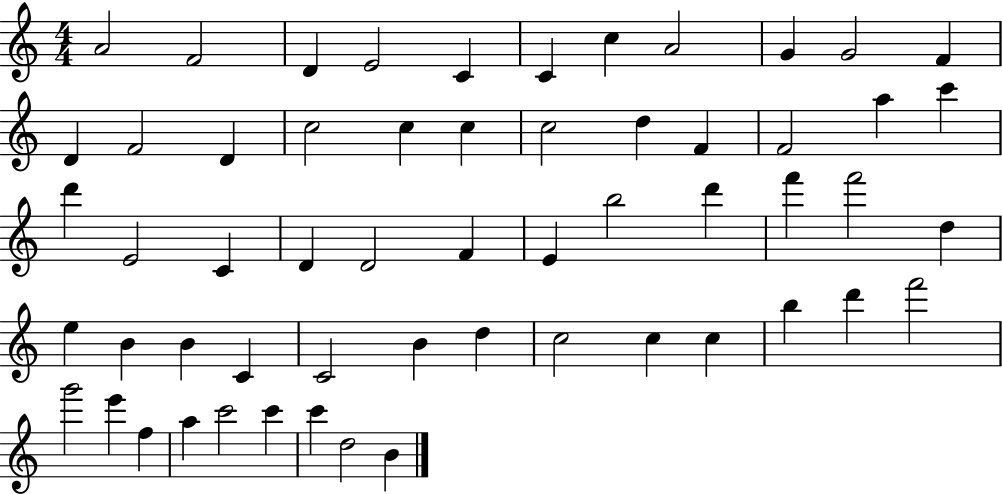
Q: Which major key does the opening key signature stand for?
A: C major